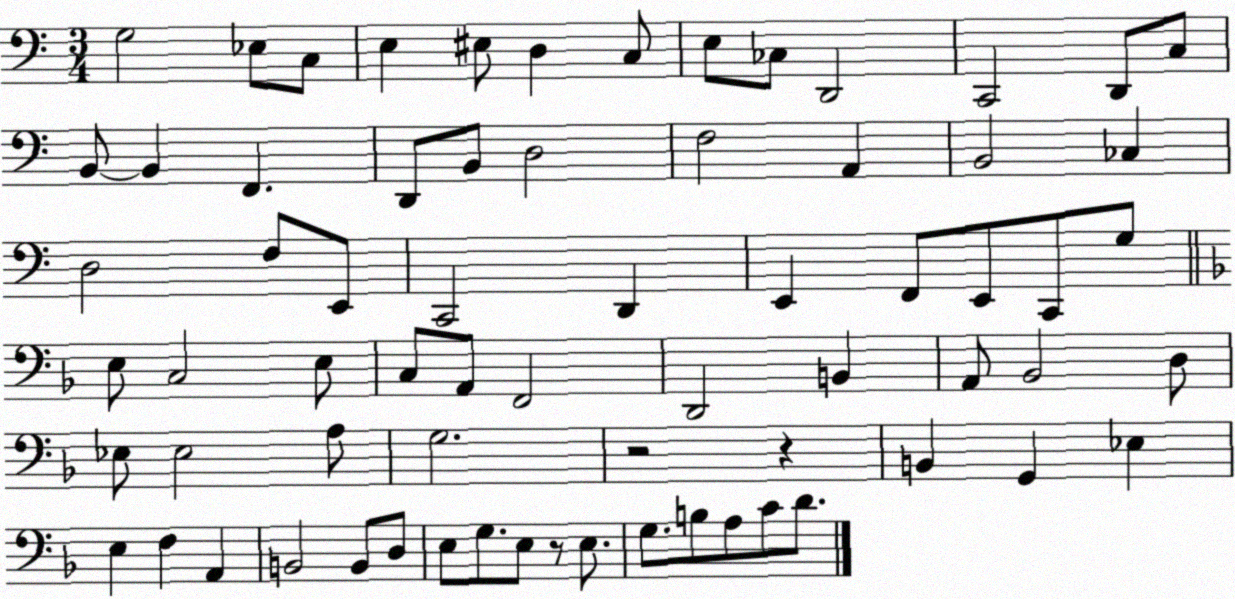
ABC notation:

X:1
T:
M:3/4
L:1/8
K:C clef=bass
G,4 _E, C, | E,2 ^E, D,2 C, | E, _C, D,,4 | C,,4 D,, C, |
B,,- B,,2 F,,3 | D,, B,, D,4 | F,4 A,,2 | B,,4 _C,2 |
D,4 F, E,, | C,,4 D,,2 | E,,2 F,, E,, C,, G, ||
K:Dm clef=bass
E, C,4 E, | C, A,, F,,4 | D,,4 =B,,2 | A,, B,,4 D, |
_E, _E,4 A, | G,6 | z4 z2 | =B,,2 G,,2 _E,2 |
E,2 F,2 A,,2 | =B,,4 =B,, D, | E, G,3/2 E, z E,3/2 | G,3/2 =B, A, C D3/2 |]